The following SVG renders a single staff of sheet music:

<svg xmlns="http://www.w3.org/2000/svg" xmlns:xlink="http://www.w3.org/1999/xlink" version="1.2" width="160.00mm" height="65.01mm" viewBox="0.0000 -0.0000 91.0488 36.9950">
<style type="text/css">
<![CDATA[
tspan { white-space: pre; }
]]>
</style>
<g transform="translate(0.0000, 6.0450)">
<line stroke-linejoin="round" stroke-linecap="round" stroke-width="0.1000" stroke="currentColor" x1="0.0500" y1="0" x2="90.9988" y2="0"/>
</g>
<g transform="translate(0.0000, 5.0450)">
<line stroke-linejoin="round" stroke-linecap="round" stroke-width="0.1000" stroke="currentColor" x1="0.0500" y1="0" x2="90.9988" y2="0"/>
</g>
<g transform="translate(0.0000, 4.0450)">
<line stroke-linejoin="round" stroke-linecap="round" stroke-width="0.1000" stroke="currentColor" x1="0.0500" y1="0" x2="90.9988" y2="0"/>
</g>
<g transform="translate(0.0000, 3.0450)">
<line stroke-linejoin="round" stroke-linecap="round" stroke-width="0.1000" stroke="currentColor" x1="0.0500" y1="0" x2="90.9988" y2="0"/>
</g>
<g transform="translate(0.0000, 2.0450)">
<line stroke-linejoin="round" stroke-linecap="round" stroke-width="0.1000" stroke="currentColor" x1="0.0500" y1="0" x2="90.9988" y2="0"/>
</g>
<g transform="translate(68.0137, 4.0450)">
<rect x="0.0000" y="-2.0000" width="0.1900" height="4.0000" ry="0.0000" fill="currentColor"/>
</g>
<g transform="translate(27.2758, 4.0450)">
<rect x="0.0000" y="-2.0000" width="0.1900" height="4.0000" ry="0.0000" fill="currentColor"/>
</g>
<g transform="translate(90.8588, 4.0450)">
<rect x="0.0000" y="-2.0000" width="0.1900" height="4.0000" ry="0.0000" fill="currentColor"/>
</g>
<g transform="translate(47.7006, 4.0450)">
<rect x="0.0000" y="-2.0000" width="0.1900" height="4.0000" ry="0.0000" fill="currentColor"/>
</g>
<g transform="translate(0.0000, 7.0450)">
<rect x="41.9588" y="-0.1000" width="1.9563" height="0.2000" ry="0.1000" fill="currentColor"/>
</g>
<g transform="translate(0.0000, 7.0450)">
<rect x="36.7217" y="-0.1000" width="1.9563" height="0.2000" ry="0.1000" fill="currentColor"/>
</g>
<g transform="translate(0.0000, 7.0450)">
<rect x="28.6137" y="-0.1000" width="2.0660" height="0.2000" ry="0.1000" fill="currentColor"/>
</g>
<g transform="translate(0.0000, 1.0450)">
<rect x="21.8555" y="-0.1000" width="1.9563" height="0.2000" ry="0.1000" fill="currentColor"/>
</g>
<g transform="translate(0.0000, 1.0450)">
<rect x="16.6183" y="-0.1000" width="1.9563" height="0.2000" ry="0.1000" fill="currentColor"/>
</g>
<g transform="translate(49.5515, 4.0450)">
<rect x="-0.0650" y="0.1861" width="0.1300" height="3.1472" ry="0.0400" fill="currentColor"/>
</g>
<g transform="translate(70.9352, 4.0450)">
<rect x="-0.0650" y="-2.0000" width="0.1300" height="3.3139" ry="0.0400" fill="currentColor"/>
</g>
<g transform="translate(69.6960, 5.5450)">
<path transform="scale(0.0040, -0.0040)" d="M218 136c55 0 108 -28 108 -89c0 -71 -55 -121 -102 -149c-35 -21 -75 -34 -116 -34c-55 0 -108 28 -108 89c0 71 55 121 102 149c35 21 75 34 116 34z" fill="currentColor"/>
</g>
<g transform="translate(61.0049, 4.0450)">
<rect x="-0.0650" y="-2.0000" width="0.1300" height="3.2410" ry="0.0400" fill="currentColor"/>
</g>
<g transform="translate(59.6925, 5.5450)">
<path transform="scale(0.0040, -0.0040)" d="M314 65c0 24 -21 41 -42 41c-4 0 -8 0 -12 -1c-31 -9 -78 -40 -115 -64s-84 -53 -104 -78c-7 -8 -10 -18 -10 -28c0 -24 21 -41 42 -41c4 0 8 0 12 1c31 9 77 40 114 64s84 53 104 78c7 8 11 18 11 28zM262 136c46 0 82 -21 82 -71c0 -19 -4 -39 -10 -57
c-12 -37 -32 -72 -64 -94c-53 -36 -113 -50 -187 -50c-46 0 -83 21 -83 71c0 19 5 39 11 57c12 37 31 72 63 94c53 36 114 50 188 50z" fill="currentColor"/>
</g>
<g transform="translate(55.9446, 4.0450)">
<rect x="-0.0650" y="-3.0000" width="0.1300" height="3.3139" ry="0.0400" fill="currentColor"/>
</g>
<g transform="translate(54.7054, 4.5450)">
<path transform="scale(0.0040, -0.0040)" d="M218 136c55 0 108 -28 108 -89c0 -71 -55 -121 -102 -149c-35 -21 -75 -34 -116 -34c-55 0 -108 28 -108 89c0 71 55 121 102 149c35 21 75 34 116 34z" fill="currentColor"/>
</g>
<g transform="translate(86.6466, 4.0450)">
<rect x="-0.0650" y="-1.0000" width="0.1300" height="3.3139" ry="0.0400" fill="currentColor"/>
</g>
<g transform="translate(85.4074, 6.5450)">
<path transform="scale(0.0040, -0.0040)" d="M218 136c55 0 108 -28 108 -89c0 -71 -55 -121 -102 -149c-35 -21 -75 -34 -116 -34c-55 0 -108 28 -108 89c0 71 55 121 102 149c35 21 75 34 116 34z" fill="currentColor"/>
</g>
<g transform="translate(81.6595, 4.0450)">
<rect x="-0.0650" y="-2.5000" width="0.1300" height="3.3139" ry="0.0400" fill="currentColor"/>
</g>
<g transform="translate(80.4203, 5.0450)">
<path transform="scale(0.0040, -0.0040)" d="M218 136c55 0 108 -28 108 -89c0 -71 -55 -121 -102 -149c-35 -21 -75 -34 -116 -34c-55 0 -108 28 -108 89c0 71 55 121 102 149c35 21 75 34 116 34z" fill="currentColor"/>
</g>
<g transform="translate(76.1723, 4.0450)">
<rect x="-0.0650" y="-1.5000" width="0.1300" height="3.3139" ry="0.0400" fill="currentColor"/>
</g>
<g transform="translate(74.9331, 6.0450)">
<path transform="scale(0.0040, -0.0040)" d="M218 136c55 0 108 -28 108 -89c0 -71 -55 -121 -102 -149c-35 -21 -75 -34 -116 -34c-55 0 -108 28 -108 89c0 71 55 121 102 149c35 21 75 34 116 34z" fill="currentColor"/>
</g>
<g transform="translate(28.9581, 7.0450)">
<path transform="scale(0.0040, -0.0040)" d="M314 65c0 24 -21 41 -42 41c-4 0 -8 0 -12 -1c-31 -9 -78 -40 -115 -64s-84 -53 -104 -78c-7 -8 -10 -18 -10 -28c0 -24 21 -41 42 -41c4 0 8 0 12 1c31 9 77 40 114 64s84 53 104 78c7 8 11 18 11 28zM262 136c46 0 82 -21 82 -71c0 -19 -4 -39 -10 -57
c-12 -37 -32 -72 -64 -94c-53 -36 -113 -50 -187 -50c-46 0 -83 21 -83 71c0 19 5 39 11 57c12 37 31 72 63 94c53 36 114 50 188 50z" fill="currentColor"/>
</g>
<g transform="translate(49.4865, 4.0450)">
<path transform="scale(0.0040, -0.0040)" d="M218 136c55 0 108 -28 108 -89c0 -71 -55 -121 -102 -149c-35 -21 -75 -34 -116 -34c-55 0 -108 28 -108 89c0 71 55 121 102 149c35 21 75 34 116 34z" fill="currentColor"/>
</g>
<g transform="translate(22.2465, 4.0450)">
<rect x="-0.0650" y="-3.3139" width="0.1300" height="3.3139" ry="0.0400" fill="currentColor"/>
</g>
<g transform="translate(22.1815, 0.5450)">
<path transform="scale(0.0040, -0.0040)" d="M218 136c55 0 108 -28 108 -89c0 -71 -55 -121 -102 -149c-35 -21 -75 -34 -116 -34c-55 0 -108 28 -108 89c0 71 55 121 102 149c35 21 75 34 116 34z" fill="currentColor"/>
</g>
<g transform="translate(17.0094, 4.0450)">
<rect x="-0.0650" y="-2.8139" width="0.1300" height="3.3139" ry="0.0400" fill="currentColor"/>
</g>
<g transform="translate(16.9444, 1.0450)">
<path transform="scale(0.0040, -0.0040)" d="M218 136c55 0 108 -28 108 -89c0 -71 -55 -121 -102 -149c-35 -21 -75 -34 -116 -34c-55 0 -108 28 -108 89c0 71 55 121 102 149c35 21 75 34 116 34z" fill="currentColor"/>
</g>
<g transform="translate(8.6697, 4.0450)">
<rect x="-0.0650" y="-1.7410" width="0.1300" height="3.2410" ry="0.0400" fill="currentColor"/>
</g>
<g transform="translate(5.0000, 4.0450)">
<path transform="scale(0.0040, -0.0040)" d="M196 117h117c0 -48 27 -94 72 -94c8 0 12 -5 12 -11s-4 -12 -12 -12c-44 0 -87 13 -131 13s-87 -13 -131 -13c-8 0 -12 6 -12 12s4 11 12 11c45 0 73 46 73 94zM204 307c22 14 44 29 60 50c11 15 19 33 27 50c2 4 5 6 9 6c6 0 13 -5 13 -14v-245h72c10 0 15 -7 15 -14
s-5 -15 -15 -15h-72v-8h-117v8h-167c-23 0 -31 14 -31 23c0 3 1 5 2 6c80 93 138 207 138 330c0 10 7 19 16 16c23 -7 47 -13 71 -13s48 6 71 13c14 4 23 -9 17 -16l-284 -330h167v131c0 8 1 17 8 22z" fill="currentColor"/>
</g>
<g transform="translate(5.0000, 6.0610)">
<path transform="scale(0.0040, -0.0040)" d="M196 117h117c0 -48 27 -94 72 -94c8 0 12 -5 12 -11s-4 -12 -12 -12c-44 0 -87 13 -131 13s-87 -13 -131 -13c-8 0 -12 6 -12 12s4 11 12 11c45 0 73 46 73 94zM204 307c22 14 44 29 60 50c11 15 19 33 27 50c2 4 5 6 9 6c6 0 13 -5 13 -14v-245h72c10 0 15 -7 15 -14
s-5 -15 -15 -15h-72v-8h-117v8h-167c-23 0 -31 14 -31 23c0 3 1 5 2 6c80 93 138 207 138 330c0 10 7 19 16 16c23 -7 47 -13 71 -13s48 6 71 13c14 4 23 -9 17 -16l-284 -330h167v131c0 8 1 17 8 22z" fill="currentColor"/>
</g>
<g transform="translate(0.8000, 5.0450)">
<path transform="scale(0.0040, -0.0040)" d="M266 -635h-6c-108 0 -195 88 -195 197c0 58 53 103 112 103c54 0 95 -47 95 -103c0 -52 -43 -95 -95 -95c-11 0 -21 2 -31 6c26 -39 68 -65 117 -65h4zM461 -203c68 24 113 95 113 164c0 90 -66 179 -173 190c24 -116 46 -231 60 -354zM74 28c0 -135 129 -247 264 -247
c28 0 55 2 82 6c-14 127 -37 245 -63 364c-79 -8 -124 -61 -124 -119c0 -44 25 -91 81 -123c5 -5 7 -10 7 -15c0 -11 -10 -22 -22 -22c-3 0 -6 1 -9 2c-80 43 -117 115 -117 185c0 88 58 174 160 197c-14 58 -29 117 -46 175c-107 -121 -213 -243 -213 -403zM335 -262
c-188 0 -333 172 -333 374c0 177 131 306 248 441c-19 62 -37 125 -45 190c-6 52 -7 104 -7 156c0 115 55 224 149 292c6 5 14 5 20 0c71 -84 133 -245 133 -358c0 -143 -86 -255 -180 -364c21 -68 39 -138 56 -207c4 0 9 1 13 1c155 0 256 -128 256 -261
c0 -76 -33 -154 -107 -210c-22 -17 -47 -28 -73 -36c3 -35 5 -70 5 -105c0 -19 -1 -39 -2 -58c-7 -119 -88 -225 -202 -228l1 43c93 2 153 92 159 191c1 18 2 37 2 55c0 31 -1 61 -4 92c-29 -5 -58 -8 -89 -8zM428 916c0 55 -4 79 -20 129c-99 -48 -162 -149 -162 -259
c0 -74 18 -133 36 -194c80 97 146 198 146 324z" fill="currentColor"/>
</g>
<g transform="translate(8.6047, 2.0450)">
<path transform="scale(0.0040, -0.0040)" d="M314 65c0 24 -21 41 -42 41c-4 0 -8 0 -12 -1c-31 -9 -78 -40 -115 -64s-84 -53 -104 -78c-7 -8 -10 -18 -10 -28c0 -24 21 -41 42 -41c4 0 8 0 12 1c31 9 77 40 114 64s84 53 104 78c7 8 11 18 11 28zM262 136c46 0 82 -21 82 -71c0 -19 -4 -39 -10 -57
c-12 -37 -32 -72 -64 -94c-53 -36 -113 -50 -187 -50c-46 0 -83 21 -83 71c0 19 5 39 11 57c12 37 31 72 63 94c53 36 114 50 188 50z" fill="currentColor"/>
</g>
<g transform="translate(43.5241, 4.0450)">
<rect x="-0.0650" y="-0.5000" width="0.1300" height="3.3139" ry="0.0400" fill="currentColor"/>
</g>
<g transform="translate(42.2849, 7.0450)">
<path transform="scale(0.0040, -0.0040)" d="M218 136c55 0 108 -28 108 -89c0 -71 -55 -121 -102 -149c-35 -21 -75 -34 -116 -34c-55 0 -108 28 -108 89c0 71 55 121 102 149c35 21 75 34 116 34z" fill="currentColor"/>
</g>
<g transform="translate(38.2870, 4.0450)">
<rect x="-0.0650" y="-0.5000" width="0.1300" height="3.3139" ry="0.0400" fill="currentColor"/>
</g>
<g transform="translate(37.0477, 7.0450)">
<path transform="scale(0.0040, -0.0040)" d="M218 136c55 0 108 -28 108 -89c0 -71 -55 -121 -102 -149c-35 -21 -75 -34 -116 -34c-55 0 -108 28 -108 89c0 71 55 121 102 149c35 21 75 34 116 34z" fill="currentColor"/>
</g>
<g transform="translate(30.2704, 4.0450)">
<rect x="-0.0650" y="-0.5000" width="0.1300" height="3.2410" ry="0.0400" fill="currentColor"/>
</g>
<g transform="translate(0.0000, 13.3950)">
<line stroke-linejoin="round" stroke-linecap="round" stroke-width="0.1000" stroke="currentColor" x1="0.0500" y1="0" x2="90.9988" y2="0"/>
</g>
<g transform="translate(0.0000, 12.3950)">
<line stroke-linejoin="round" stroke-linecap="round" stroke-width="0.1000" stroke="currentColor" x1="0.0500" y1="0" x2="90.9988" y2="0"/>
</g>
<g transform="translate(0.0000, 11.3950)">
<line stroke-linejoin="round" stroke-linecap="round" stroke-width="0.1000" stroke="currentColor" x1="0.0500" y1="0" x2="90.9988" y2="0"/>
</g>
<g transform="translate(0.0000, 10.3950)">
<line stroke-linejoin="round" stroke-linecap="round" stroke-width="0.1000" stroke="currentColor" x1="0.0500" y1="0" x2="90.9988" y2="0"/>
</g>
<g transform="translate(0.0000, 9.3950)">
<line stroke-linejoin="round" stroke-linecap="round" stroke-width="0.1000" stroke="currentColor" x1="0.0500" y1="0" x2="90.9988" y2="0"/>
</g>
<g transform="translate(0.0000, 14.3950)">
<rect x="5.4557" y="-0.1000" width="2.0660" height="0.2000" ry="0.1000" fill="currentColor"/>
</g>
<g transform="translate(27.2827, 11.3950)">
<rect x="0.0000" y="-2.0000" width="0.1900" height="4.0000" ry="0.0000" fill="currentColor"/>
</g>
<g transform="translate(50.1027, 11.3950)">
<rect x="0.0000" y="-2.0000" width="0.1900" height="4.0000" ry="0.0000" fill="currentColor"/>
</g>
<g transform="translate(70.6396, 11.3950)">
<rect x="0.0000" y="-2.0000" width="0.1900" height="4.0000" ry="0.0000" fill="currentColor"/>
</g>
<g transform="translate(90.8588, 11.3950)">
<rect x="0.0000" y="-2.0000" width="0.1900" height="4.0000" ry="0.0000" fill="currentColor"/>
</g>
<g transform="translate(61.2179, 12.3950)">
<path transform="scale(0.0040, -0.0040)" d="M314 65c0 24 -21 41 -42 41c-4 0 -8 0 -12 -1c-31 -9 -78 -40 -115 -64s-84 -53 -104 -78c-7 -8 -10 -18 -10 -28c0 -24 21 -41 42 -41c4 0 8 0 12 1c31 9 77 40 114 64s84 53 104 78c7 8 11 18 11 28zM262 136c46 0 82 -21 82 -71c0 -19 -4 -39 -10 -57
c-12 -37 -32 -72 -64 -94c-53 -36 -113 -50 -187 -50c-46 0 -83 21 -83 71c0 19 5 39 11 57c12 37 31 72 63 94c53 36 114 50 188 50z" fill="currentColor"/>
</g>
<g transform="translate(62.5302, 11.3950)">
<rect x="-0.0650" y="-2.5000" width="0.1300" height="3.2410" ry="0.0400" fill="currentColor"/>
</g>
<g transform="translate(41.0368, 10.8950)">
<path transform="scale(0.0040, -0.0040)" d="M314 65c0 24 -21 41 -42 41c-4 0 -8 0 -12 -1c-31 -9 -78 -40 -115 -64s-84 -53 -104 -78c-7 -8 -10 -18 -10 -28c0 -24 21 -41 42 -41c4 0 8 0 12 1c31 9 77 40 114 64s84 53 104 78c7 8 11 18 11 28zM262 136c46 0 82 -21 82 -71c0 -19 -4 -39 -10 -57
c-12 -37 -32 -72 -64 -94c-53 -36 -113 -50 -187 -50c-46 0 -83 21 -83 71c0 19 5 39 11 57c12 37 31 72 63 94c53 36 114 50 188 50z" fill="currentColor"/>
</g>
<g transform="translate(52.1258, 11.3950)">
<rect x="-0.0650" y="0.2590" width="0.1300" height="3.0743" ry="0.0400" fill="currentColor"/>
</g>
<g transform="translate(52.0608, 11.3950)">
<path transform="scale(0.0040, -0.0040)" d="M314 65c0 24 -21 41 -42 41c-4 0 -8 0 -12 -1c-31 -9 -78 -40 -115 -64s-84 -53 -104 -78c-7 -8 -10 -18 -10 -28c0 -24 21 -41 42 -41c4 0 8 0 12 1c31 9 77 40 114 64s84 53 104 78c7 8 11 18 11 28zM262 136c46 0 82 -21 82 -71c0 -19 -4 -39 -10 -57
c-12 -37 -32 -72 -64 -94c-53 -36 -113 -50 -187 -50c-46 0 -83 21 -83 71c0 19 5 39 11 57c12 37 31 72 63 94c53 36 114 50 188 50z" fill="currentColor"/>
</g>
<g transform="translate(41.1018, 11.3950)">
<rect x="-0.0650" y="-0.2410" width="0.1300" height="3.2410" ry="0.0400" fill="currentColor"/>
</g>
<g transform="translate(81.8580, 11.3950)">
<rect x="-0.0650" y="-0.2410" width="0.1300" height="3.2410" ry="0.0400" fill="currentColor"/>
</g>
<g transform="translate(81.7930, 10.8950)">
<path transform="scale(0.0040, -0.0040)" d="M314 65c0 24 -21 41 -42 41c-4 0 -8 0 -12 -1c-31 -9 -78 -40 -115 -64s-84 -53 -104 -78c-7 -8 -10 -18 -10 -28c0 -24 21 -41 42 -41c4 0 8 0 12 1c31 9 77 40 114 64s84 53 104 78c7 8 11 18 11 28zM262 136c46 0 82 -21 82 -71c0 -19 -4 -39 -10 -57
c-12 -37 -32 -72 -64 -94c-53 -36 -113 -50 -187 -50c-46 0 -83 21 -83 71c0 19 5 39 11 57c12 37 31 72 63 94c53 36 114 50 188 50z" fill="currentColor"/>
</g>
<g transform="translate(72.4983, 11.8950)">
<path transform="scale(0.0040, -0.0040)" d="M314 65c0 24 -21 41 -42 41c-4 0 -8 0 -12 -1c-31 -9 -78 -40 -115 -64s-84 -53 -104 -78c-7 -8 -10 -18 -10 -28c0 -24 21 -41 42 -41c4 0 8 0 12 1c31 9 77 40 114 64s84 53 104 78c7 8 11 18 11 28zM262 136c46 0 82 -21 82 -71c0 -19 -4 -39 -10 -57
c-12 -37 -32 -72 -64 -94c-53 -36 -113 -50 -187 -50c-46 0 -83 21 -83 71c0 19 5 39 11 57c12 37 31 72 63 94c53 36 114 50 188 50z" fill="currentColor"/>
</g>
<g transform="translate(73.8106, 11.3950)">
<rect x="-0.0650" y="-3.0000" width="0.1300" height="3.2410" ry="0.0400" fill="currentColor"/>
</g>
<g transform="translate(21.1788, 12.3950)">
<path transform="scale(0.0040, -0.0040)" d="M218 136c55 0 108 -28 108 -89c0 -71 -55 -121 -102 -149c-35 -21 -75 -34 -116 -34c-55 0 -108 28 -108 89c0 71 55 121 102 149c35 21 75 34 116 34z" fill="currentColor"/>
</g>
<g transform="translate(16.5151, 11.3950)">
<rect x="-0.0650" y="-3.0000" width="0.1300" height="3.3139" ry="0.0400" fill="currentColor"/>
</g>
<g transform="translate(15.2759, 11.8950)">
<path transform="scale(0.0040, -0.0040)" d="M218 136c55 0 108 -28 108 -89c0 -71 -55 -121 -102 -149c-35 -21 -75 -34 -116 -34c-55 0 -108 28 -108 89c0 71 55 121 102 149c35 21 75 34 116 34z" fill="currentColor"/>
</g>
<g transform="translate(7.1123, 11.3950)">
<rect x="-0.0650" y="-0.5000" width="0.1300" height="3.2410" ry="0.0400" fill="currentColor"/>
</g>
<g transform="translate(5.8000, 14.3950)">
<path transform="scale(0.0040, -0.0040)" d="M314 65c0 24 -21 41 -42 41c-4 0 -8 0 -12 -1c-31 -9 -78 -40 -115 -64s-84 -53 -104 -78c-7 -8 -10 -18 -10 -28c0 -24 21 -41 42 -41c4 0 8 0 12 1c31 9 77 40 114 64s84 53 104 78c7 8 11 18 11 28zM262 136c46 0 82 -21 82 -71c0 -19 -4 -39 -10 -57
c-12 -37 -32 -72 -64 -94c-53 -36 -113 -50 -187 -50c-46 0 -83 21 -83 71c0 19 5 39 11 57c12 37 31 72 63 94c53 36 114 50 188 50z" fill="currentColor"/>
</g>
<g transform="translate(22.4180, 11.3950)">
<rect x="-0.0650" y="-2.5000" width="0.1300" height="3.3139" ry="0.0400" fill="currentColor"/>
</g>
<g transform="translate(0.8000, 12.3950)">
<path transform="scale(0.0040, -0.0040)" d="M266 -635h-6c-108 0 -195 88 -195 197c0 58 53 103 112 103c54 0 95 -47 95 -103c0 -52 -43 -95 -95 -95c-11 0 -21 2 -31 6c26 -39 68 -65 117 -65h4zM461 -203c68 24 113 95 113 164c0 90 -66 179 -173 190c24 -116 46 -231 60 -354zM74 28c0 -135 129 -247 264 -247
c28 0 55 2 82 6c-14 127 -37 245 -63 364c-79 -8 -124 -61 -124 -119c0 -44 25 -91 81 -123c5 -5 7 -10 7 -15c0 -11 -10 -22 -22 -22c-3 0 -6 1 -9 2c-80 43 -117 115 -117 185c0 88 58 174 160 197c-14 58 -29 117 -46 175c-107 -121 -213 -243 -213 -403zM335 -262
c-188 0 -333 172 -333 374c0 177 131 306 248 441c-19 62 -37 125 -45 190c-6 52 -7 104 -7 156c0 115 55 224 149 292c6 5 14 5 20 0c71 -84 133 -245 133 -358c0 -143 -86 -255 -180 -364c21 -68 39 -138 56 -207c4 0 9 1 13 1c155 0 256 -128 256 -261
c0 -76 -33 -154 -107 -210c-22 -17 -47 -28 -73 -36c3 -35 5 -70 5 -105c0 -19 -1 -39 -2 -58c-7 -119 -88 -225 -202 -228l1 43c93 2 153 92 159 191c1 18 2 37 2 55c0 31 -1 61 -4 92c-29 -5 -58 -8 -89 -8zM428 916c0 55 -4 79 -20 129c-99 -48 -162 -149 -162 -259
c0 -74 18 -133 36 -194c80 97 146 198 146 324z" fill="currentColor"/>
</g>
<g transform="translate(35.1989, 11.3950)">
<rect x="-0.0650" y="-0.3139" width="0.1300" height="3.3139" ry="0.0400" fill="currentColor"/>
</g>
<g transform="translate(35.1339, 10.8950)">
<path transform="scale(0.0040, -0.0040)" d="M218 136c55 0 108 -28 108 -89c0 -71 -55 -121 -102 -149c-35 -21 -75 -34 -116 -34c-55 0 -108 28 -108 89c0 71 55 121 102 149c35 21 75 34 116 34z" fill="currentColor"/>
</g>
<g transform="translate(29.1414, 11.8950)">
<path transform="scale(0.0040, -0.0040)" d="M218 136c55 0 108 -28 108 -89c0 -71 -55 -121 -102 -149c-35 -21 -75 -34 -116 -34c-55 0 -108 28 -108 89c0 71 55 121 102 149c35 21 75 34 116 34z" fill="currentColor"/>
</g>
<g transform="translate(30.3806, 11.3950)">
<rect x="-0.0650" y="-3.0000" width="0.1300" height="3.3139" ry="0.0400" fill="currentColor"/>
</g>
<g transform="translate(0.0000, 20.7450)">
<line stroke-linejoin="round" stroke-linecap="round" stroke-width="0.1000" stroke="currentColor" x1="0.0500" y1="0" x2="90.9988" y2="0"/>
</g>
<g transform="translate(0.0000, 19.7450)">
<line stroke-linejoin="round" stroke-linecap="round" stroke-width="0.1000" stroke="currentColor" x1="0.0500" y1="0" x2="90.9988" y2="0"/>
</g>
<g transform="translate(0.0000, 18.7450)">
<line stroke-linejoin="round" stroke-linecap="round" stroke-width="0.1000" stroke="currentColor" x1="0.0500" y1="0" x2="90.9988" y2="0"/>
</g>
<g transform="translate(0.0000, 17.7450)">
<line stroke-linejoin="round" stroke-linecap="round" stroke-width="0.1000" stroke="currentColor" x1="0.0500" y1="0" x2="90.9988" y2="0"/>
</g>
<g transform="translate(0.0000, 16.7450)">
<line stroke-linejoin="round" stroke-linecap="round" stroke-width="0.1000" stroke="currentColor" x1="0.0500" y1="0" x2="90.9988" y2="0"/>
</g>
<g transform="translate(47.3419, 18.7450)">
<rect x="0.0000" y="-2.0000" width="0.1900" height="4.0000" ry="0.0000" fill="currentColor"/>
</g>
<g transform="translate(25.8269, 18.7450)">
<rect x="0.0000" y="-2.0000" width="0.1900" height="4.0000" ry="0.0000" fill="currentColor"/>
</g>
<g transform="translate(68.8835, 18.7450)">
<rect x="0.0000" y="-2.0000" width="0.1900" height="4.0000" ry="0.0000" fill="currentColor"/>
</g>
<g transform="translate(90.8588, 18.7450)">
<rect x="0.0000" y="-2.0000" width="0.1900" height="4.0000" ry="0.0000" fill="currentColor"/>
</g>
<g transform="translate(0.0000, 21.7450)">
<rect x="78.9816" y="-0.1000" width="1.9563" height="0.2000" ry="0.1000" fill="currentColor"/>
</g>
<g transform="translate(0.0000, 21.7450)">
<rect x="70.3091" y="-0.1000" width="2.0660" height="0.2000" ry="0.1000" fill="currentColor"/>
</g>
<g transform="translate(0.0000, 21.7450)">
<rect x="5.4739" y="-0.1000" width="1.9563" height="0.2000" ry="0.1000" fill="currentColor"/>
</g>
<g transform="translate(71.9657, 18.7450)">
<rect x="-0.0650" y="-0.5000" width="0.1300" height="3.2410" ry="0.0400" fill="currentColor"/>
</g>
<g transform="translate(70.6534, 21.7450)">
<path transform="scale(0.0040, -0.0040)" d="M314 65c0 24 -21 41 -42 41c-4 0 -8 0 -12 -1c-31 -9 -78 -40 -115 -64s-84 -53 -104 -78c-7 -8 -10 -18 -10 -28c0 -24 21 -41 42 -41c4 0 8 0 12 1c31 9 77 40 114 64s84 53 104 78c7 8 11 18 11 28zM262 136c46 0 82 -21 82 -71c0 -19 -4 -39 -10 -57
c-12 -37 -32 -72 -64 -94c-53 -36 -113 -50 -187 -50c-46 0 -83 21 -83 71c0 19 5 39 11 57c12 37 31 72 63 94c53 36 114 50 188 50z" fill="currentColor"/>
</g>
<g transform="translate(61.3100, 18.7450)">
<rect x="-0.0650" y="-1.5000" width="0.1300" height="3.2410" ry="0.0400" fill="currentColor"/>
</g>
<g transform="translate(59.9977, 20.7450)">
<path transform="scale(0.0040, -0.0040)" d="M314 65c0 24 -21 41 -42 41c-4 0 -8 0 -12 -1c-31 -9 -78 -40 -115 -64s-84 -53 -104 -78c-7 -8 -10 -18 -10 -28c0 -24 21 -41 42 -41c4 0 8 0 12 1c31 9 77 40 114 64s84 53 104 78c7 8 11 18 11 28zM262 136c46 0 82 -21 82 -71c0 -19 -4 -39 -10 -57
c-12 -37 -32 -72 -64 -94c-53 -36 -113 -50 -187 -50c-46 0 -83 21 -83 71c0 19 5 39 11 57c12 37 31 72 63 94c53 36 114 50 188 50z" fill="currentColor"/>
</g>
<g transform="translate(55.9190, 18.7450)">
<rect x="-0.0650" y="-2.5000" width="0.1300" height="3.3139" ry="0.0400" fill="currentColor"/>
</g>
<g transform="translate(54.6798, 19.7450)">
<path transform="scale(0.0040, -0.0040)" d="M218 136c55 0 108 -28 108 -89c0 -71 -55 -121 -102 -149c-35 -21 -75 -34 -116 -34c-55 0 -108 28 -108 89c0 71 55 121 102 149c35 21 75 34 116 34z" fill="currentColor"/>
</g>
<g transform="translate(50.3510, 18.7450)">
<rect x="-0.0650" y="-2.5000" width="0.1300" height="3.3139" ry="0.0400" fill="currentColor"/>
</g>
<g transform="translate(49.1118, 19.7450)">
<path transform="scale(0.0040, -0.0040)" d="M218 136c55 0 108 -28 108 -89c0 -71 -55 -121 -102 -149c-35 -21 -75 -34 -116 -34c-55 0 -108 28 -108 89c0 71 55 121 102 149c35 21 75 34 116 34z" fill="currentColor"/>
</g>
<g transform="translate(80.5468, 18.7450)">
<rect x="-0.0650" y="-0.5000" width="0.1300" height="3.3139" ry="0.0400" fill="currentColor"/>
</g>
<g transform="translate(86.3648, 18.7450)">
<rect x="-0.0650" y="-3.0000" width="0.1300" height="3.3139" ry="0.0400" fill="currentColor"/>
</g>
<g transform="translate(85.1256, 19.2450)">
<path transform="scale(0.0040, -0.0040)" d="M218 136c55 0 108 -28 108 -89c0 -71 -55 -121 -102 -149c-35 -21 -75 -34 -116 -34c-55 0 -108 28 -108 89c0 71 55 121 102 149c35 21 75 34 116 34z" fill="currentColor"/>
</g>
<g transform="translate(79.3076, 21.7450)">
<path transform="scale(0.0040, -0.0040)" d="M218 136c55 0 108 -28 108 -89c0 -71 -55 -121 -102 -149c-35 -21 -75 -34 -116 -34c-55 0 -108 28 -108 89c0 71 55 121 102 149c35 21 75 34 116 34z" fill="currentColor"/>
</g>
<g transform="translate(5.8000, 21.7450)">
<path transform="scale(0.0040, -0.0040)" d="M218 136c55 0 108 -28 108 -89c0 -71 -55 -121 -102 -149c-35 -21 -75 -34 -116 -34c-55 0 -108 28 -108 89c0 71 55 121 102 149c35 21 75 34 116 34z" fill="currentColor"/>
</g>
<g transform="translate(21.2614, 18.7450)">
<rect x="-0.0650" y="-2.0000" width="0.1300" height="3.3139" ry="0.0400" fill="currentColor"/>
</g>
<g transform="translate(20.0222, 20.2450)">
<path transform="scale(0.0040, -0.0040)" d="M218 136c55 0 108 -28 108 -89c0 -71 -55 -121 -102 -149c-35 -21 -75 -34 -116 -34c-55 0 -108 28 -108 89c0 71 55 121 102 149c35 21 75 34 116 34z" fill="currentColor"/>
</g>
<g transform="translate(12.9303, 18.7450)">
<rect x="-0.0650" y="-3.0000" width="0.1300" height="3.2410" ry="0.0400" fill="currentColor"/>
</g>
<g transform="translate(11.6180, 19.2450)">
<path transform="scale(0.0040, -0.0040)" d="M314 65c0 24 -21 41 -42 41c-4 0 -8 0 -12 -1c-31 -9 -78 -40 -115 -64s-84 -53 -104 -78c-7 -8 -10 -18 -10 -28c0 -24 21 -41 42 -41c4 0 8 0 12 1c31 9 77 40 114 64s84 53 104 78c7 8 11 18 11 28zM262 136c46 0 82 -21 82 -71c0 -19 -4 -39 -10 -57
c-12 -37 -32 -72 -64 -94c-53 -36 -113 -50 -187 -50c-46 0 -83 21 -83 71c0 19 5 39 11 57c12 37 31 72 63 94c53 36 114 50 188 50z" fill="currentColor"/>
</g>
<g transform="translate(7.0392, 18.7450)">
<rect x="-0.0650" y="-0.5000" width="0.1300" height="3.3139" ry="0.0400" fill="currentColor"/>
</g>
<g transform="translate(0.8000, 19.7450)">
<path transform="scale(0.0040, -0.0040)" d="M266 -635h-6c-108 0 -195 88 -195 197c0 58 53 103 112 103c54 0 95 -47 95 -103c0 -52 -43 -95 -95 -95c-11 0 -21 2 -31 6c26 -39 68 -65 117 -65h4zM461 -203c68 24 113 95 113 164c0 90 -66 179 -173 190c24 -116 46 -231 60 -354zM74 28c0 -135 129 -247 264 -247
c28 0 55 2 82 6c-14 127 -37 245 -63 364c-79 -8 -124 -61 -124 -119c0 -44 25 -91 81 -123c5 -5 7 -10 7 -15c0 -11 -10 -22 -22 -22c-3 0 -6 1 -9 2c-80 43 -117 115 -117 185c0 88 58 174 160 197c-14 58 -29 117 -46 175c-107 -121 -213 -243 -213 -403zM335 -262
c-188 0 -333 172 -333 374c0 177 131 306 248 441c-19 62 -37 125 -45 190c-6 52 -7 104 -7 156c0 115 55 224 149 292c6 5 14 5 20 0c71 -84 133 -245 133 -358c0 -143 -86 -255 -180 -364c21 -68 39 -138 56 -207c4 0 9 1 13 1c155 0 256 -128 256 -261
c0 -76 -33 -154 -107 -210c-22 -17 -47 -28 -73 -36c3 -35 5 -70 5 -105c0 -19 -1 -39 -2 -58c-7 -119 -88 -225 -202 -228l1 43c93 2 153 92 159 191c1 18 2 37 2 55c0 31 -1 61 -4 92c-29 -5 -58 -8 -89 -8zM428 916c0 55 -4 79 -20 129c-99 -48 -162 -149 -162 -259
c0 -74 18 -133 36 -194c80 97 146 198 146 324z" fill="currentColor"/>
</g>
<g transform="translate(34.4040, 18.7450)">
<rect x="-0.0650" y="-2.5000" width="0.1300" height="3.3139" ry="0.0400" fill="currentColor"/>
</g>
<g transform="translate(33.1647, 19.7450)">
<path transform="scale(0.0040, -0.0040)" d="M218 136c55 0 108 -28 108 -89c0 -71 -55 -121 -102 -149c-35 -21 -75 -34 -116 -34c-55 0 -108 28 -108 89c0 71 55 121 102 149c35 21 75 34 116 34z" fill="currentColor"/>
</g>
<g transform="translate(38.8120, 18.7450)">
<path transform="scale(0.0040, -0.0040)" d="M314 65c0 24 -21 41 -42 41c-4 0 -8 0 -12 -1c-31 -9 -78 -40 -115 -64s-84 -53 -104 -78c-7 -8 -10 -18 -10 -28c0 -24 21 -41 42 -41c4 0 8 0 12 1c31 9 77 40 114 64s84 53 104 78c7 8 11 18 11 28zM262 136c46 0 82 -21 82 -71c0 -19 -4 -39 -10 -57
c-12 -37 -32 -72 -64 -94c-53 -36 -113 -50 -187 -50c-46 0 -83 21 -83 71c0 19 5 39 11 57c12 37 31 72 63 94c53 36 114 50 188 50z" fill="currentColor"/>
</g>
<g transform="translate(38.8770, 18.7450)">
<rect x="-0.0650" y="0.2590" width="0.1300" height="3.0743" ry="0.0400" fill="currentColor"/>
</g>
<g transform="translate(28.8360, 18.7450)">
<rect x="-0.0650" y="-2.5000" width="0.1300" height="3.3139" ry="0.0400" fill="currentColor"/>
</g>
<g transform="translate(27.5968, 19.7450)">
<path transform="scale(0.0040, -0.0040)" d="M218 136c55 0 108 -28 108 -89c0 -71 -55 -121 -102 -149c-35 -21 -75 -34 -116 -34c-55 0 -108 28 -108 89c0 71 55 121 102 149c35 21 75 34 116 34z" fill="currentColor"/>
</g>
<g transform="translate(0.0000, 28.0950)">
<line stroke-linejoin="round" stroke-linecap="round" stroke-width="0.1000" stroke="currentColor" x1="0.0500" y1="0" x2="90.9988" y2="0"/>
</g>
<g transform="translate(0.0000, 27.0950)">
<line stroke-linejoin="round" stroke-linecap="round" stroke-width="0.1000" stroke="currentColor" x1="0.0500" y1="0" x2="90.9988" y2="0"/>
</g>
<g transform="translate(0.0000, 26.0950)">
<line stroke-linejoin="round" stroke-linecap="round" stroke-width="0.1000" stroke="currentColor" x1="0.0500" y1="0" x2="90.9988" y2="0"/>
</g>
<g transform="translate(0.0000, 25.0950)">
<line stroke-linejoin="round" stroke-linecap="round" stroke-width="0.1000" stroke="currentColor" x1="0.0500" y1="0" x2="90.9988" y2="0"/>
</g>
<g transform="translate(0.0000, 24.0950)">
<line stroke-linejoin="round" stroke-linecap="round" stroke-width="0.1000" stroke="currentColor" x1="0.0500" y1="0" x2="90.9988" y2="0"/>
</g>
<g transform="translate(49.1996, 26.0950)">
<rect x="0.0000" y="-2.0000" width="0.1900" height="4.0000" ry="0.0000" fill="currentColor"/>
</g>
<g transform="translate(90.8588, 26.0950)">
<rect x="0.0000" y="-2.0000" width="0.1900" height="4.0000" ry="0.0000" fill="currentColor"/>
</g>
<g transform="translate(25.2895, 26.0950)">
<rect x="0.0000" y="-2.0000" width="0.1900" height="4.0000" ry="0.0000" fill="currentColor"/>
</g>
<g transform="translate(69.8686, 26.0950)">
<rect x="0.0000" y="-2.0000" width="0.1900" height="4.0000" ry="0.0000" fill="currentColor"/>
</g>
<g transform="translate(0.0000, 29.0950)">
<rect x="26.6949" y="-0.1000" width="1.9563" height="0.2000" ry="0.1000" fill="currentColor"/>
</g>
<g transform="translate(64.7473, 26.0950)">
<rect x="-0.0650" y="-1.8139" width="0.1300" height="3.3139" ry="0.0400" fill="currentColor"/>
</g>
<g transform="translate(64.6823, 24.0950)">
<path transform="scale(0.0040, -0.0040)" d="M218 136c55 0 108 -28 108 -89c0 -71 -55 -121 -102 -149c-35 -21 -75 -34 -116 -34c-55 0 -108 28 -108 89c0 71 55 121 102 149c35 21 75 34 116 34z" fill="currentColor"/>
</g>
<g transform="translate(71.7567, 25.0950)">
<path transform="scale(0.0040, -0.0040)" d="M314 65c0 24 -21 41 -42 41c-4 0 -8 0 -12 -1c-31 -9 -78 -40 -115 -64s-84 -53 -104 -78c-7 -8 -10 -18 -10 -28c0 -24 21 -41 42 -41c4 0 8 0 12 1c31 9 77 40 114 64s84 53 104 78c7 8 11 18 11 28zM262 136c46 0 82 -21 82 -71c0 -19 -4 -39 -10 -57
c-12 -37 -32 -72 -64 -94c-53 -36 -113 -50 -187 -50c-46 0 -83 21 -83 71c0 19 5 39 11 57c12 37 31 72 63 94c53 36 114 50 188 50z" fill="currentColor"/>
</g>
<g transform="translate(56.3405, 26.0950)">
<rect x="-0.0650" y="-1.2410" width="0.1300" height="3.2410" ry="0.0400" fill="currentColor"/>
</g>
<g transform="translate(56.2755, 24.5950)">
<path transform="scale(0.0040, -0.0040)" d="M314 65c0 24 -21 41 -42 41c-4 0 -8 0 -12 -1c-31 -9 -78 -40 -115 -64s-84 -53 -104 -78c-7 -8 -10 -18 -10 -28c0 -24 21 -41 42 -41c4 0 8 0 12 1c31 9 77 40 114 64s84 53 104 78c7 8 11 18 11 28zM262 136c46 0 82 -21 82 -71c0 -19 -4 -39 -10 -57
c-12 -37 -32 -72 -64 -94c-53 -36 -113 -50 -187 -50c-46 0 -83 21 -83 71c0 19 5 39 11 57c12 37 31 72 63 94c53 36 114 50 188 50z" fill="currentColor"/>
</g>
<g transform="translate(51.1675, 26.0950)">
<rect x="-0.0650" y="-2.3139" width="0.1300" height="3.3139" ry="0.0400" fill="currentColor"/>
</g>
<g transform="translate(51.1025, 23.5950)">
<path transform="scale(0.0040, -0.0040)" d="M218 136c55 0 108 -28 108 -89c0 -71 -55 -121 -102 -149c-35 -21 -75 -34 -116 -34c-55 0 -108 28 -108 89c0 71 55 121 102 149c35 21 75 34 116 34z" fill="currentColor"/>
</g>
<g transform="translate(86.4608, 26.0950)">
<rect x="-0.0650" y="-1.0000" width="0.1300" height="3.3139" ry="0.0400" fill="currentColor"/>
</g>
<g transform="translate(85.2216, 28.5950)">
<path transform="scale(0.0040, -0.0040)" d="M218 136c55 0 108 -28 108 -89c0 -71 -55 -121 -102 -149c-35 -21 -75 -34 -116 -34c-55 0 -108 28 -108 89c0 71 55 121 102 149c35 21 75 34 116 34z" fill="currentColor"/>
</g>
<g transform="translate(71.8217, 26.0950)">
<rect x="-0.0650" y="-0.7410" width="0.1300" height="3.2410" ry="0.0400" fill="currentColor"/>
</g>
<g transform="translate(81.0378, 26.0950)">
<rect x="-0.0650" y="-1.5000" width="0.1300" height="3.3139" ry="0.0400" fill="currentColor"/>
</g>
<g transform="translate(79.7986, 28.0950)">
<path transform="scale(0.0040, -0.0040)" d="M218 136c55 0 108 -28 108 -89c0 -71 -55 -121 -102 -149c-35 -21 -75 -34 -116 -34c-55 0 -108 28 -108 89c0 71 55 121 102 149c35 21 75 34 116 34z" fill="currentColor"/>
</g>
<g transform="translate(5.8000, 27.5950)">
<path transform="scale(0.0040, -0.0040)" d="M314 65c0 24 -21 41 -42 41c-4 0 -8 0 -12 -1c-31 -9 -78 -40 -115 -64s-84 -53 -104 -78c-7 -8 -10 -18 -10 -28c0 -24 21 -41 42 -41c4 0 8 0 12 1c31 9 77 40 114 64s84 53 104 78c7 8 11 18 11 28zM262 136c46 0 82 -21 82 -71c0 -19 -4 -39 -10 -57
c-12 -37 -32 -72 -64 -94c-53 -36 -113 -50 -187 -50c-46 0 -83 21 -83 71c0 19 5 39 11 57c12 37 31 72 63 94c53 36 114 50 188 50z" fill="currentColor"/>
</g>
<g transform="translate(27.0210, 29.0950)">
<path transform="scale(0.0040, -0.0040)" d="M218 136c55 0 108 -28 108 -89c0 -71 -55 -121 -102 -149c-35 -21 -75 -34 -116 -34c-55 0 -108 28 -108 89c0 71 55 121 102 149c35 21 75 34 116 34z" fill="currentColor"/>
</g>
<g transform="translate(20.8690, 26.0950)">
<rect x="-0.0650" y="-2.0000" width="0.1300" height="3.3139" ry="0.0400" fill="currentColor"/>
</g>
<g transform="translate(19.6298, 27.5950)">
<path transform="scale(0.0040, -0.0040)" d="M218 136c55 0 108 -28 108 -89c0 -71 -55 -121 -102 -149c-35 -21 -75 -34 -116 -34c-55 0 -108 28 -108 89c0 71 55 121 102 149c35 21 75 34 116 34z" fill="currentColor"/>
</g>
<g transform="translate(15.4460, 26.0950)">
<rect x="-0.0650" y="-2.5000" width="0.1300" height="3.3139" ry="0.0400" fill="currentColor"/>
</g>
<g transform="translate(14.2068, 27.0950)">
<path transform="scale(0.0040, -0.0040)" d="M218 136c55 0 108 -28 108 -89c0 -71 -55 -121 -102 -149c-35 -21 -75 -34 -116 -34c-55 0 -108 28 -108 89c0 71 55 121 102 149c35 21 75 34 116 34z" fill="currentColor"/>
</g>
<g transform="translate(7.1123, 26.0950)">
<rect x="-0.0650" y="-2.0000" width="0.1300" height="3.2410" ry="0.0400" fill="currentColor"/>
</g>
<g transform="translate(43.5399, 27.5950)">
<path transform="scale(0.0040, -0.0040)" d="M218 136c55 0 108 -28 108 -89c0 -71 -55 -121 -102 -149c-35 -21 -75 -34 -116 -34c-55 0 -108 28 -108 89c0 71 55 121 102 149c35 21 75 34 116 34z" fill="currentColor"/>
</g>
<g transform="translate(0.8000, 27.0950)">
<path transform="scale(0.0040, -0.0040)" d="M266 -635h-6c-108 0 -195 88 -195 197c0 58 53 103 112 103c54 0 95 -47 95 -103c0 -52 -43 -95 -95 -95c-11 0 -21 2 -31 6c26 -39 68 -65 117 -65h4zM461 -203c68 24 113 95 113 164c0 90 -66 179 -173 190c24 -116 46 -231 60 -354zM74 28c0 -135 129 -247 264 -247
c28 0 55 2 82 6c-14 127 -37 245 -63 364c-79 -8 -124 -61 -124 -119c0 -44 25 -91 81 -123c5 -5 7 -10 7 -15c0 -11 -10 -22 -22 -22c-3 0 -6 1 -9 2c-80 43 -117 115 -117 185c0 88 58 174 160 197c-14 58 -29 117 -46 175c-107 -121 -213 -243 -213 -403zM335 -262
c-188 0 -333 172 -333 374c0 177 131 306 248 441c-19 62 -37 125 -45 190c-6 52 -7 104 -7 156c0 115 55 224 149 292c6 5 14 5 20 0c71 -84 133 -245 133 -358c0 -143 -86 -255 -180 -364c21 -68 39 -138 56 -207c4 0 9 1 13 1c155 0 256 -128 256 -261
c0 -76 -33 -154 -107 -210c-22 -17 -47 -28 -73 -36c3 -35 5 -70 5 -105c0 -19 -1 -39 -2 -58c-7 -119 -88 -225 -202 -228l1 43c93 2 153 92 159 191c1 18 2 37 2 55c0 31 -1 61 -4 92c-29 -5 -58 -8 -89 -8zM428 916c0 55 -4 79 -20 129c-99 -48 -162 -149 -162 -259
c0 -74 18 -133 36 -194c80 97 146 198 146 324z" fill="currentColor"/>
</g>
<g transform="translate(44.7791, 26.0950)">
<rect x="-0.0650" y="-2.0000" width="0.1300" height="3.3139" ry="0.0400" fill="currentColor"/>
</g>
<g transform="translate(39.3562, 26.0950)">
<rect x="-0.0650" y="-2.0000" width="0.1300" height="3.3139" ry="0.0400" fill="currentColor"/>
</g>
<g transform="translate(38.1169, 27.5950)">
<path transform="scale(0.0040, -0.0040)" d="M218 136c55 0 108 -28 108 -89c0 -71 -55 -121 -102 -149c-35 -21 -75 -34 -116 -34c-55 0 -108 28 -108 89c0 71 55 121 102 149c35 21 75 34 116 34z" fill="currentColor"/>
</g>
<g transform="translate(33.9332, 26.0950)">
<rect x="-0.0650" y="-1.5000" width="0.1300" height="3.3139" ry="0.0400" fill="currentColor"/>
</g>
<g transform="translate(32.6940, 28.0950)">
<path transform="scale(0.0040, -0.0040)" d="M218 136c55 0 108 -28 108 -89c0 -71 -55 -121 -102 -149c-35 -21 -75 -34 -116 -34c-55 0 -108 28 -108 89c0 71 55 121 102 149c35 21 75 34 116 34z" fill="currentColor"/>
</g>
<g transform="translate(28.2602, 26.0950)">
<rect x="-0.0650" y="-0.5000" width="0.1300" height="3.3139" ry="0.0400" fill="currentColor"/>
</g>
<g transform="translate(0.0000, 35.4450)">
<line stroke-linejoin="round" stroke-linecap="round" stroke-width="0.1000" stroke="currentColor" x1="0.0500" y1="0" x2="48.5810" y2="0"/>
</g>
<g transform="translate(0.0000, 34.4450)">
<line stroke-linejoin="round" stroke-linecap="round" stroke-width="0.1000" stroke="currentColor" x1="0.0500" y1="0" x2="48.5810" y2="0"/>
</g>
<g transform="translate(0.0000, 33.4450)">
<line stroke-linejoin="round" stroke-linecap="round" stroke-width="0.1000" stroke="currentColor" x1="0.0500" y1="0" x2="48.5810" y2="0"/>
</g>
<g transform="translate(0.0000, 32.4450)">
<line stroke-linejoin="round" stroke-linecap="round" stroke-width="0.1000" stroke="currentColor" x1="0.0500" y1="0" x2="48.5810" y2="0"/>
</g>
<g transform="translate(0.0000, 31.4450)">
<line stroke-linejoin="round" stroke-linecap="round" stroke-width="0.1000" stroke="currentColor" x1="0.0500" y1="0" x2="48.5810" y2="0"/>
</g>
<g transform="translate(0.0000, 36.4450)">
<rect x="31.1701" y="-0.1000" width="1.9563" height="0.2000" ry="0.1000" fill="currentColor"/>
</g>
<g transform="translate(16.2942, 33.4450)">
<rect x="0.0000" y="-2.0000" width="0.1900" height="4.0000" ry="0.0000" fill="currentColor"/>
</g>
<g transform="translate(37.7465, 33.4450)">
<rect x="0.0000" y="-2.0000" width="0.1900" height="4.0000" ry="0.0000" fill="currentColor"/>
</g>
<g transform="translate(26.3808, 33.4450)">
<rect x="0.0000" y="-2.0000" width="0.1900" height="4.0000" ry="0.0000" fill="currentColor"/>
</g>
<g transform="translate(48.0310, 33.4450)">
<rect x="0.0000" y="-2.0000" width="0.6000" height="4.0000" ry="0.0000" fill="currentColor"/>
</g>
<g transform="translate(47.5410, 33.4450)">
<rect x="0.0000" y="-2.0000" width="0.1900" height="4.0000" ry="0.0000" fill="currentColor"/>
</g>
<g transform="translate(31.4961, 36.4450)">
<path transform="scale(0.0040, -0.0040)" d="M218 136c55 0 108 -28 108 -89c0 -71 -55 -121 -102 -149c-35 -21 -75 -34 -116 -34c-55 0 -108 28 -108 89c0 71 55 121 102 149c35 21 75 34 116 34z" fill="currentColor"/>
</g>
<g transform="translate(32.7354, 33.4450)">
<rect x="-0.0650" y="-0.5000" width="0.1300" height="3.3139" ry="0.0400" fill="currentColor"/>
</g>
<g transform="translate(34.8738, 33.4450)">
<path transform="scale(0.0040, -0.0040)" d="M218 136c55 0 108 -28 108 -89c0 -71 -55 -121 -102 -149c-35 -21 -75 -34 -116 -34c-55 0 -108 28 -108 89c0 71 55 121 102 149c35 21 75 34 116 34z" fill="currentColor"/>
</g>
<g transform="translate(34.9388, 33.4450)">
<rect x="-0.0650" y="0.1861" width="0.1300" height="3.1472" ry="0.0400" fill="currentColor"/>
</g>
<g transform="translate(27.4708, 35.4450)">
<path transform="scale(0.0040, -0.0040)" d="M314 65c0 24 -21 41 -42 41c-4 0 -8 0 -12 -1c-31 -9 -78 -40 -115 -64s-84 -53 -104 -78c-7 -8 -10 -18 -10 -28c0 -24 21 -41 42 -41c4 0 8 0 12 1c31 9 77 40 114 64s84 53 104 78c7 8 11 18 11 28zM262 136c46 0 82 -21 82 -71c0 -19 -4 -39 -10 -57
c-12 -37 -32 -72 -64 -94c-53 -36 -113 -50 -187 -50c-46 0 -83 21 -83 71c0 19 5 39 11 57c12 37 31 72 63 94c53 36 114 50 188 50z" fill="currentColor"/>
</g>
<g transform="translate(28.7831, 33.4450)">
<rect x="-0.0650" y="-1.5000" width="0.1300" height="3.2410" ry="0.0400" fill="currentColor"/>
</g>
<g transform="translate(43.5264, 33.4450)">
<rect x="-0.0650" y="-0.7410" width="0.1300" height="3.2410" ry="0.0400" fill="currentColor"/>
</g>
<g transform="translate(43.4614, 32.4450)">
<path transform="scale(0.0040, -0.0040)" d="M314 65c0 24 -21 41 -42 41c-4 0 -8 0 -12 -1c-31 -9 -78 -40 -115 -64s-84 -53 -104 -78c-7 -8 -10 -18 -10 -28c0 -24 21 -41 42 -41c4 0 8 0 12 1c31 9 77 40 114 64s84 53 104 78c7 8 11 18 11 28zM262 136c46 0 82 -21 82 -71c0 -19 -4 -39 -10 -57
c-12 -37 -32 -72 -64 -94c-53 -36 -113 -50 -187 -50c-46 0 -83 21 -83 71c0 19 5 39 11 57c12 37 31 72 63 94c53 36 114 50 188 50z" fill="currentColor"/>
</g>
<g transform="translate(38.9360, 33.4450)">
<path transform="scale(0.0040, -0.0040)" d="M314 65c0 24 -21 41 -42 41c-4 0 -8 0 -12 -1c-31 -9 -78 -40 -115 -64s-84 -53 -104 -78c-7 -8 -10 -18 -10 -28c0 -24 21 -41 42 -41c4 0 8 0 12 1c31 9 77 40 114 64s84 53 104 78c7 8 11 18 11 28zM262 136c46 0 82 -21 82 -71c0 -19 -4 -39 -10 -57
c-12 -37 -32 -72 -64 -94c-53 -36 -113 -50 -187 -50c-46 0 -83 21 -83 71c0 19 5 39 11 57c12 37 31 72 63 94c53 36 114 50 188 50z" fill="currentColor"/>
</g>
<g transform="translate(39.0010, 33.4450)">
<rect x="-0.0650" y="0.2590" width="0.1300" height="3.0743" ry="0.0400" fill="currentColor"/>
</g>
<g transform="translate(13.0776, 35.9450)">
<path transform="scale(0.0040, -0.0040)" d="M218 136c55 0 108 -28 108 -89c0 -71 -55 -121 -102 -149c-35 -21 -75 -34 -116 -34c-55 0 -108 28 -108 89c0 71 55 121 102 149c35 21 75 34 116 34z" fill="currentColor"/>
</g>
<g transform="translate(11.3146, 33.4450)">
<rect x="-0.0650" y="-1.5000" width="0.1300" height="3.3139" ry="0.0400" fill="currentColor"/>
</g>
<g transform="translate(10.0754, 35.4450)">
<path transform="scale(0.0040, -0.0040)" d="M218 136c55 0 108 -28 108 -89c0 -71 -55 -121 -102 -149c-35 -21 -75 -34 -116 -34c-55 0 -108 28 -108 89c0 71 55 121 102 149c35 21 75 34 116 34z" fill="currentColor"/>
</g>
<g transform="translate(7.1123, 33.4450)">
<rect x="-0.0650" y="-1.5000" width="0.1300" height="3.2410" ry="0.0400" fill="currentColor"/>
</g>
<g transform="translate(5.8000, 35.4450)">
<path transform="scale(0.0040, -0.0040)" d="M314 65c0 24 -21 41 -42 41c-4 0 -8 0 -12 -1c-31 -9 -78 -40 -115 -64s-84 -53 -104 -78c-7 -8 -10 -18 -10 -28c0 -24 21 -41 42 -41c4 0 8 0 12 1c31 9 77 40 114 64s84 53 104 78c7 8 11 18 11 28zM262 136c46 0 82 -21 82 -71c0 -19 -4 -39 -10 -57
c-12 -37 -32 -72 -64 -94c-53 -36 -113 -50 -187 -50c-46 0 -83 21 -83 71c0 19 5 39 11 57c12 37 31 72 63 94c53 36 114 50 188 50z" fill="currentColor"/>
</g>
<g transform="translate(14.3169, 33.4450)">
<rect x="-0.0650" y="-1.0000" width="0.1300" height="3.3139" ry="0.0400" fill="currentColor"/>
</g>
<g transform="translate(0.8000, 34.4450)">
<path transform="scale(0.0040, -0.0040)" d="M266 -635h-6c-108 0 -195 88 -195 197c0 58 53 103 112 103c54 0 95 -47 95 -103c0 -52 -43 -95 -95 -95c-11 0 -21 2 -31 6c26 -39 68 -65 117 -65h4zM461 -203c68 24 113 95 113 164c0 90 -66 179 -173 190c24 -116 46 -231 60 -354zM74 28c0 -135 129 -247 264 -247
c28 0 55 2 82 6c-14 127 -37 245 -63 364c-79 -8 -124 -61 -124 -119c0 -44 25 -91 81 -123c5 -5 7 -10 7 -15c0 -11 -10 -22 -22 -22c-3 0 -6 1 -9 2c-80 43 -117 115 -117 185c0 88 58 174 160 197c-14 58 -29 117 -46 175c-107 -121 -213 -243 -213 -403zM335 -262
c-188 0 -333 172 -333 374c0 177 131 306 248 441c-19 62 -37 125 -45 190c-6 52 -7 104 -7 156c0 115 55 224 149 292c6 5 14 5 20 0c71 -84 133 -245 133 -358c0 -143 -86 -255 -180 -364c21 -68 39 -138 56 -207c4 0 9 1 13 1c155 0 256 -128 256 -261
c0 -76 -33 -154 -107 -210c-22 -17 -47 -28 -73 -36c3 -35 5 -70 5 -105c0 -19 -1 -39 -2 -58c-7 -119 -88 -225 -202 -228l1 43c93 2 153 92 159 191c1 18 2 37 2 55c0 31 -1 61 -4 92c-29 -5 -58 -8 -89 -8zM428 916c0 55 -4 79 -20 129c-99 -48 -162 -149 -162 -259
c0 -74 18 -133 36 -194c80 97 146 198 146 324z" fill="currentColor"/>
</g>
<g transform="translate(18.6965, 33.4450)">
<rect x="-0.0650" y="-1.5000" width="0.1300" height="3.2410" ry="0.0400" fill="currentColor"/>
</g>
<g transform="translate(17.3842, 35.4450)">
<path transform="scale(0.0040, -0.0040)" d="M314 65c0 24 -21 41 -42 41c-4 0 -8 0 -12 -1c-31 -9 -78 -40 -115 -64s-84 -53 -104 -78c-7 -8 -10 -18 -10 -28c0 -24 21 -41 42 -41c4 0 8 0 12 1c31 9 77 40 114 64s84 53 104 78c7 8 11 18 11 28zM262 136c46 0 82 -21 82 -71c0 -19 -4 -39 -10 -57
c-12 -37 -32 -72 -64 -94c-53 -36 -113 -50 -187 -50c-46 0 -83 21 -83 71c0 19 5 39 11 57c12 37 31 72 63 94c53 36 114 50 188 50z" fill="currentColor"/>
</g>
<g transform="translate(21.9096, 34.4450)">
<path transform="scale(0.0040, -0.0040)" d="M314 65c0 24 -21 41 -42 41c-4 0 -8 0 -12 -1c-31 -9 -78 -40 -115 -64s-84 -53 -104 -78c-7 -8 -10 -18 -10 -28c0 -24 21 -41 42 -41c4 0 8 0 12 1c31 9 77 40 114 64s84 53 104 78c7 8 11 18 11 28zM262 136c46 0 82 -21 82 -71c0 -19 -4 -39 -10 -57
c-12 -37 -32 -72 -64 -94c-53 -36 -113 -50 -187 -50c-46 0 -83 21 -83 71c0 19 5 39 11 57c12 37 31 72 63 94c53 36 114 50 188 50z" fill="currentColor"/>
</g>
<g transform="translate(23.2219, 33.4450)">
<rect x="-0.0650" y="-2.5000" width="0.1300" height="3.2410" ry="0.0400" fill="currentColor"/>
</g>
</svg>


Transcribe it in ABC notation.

X:1
T:
M:4/4
L:1/8
K:C
f4 a2 b2 | C4 C2 C2 | B2 A2 F4 | F2 E2 G2 D2 |
C4 A2 G2 | A2 c2 c4 | B4 G4 | A4 c4 |
C2 A4 F2 | G2 G2 B4 | G2 G2 E4 | C4 C2 A2 |
F4 G2 F2 | C2 E2 F2 F2 | g2 e4 f2 | d4 E2 D2 |
E4 E2 D2 | E4 G4 | E4 C2 B2 | B4 d4 |]